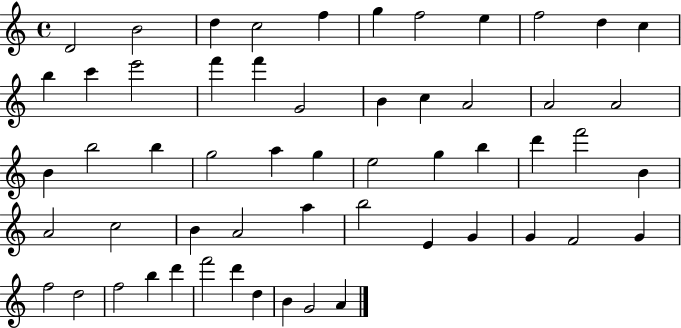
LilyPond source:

{
  \clef treble
  \time 4/4
  \defaultTimeSignature
  \key c \major
  d'2 b'2 | d''4 c''2 f''4 | g''4 f''2 e''4 | f''2 d''4 c''4 | \break b''4 c'''4 e'''2 | f'''4 f'''4 g'2 | b'4 c''4 a'2 | a'2 a'2 | \break b'4 b''2 b''4 | g''2 a''4 g''4 | e''2 g''4 b''4 | d'''4 f'''2 b'4 | \break a'2 c''2 | b'4 a'2 a''4 | b''2 e'4 g'4 | g'4 f'2 g'4 | \break f''2 d''2 | f''2 b''4 d'''4 | f'''2 d'''4 d''4 | b'4 g'2 a'4 | \break \bar "|."
}